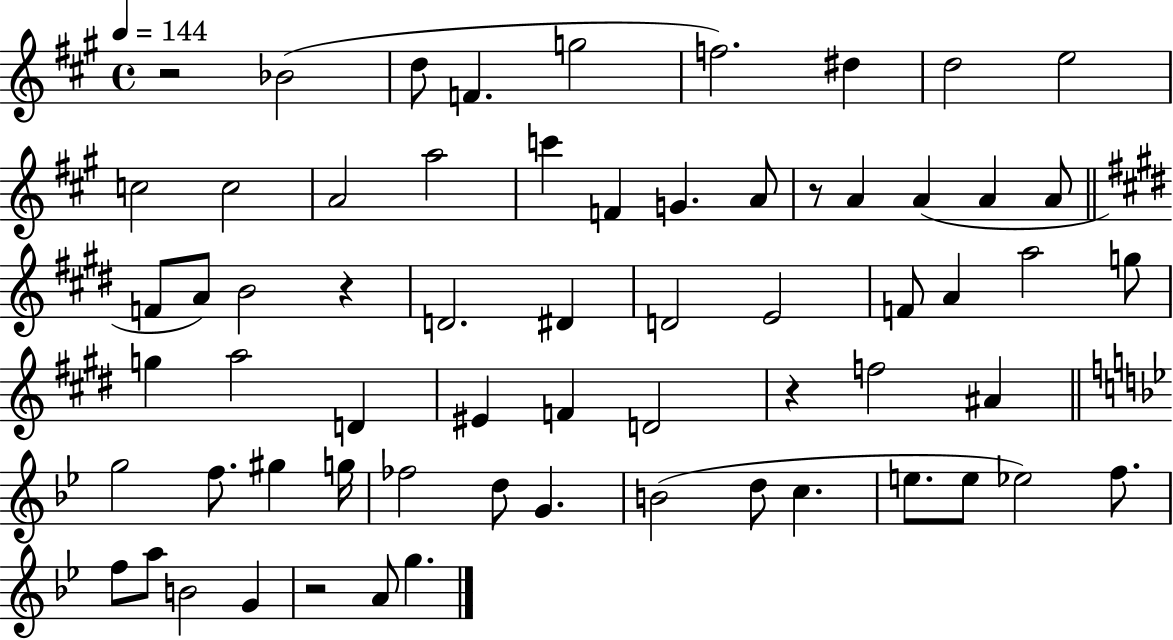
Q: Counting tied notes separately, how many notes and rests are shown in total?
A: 64